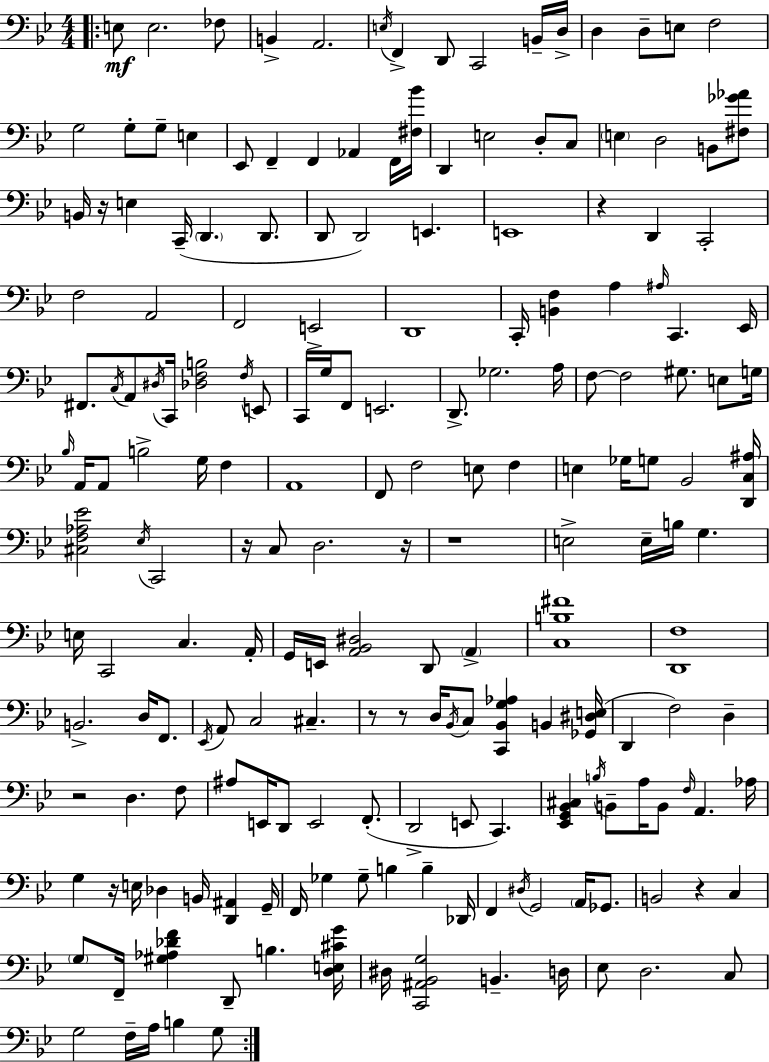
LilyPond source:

{
  \clef bass
  \numericTimeSignature
  \time 4/4
  \key bes \major
  \repeat volta 2 { \bar ".|:" e8\mf e2. fes8 | b,4-> a,2. | \acciaccatura { e16 } f,4-> d,8 c,2 b,16-- d16-> | d4 d8-- e8 f2 | \break g2 g8-. g8-- e4 | ees,8 f,4-- f,4 aes,4 f,16 <fis bes'>16 | d,4 e2 d8-. c8 | \parenthesize e4 d2 b,8 <fis ges' aes'>8 | \break b,16 r16 e4 c,16--( \parenthesize d,4. d,8. | d,8 d,2) e,4. | e,1 | r4 d,4 c,2-. | \break f2 a,2 | f,2 e,2-> | d,1 | c,16-. <b, f>4 a4 \grace { ais16 } c,4. ees,16 | \break fis,8. \acciaccatura { c16 } a,8 \acciaccatura { dis16 } c,16 <des f b>2 \acciaccatura { f16 } e,8 | c,16 g16 f,8 e,2. | d,8.-> ges2. a16 | f8~ f2 gis8. e8 g16 | \break \grace { bes16 } a,16 a,8 b2-> g16 f4 | a,1 | f,8 f2 e8 f4 | e4 ges16 g8 bes,2 <d, c ais>16 | \break <cis f aes ees'>2 \acciaccatura { ees16 } c,2 | r16 c8 d2. r16 | r1 | e2-> e16-- b16 g4. | \break e16 c,2 c4. a,16-. | g,16 e,16 <a, bes, dis>2 d,8 \parenthesize a,4-> | <c b fis'>1 | <d, f>1 | \break b,2.-> d16 f,8. | \acciaccatura { ees,16 } a,8 c2 cis4.-- | r8 r8 d16 \acciaccatura { bes,16 } c8 <c, bes, g aes>4 b,4 <ges, dis e>16( | d,4 f2) d4-- | \break r2 d4. f8 | ais8 e,16 d,8 e,2 f,8.-.( | d,2-> e,8 c,4.) | <ees, g, bes, cis>4 \acciaccatura { b16 } b,8-- a16 b,8 \grace { f16 } a,4. aes16 | \break g4 r16 e16 des4 b,16 <d, ais,>4 g,16-- | f,16 ges4 ges8-- b4 b4-- des,16 | f,4 \acciaccatura { dis16 } g,2 \parenthesize a,16 ges,8. | b,2 r4 c4 | \break \parenthesize g8 f,16-- <gis aes des' f'>4 d,8-- b4. <d e cis' g'>16 | dis16 <c, ais, bes, g>2 b,4.-- d16 | ees8 d2. c8 | g2 f16-- a16 b4 g8 | \break }
}